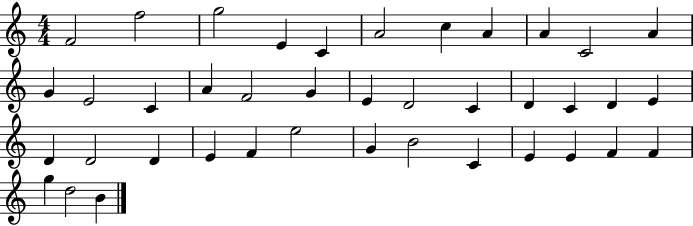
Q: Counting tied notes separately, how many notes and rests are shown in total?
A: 40